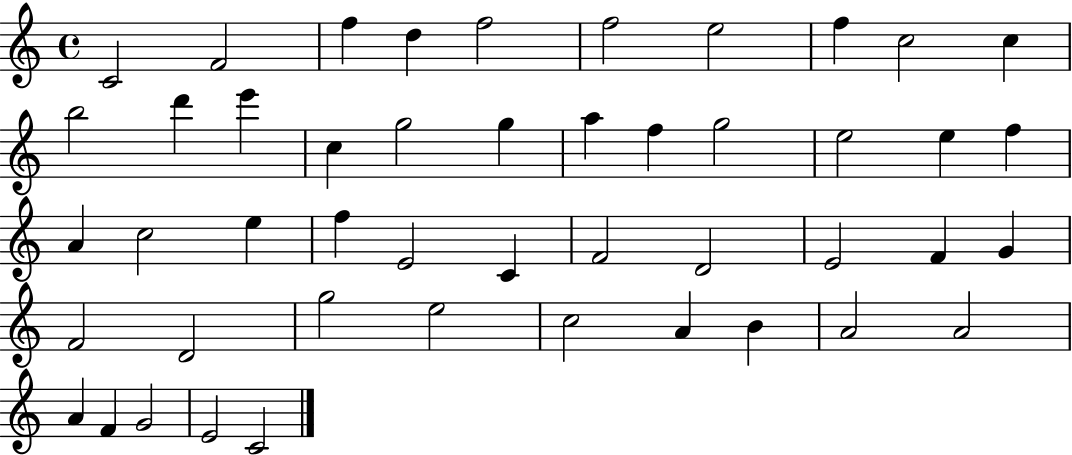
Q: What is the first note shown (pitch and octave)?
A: C4